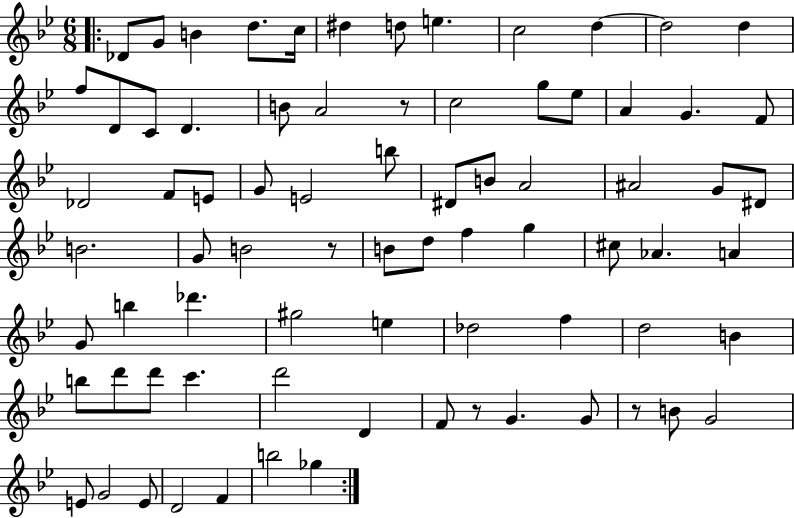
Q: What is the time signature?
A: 6/8